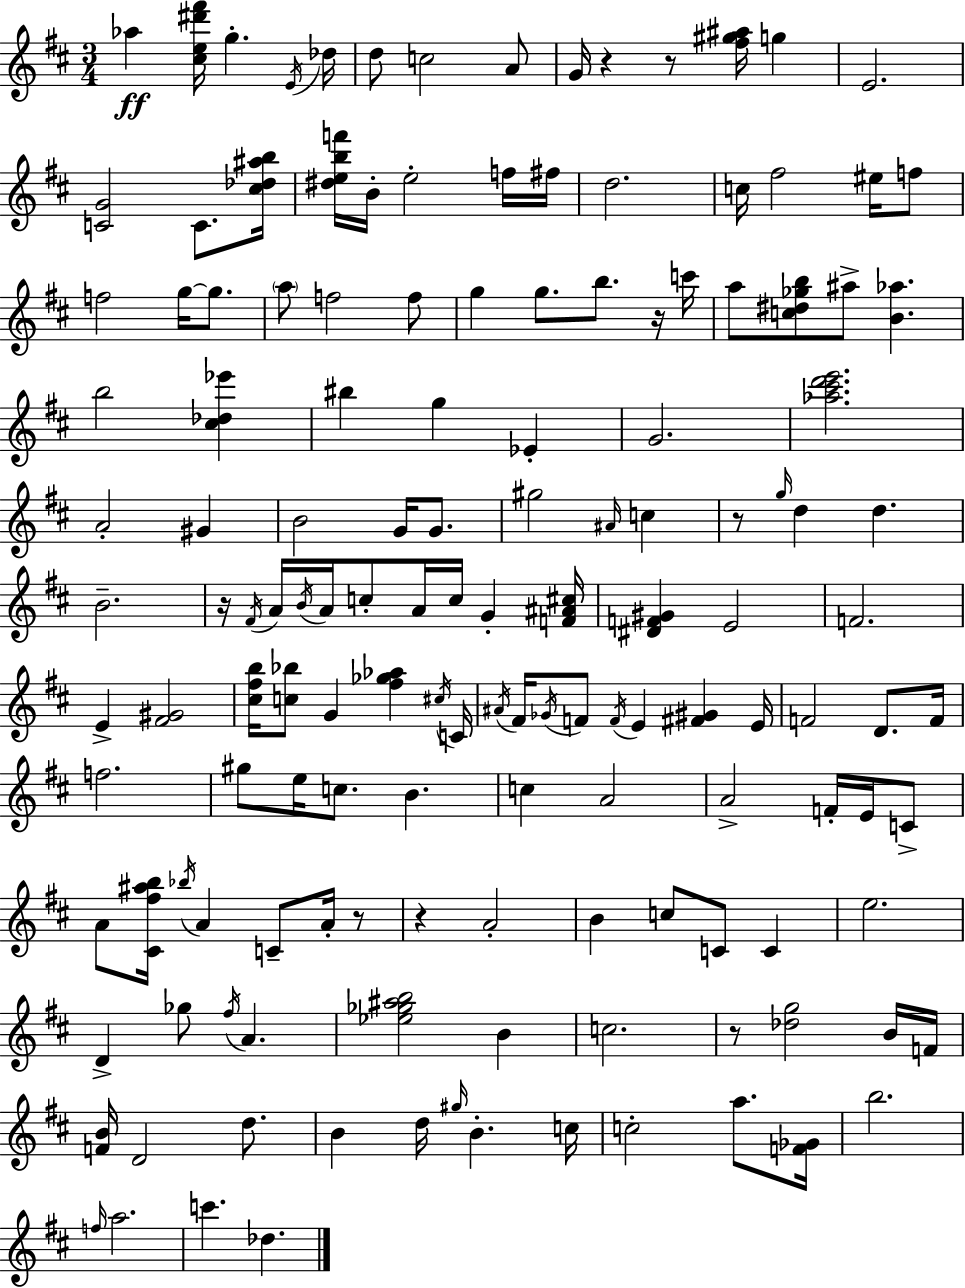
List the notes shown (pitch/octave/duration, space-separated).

Ab5/q [C#5,E5,D#6,F#6]/s G5/q. {E4/s} Db5/s D5/e C5/h A4/e G4/s R/q R/e [F#5,G#5,A#5]/s G5/q E4/h. [C4,G4]/h C4/e. [C#5,Db5,A#5,B5]/s [D#5,E5,B5,F6]/s B4/s E5/h F5/s F#5/s D5/h. C5/s F#5/h E#5/s F5/e F5/h G5/s G5/e. A5/e F5/h F5/e G5/q G5/e. B5/e. R/s C6/s A5/e [C5,D#5,Gb5,B5]/e A#5/e [B4,Ab5]/q. B5/h [C#5,Db5,Eb6]/q B#5/q G5/q Eb4/q G4/h. [Ab5,C#6,D6,E6]/h. A4/h G#4/q B4/h G4/s G4/e. G#5/h {A#4/s} C5/q R/e {G5/s} D5/q D5/q. B4/h. R/s {F#4/s} A4/s {B4/s} A4/s C5/e A4/s C5/s G4/q [F4,A#4,C#5]/s [D#4,F4,G#4]/q E4/h F4/h. E4/q [F#4,G#4]/h [C#5,F#5,B5]/s [C5,Bb5]/e G4/q [F#5,Gb5,Ab5]/q {C#5/s} C4/s {A#4/s} F#4/s {Gb4/s} F4/e {F4/s} E4/q [F#4,G#4]/q E4/s F4/h D4/e. F4/s F5/h. G#5/e E5/s C5/e. B4/q. C5/q A4/h A4/h F4/s E4/s C4/e A4/e [C#4,F#5,A#5,B5]/s {Bb5/s} A4/q C4/e A4/s R/e R/q A4/h B4/q C5/e C4/e C4/q E5/h. D4/q Gb5/e {F#5/s} A4/q. [Eb5,Gb5,A#5,B5]/h B4/q C5/h. R/e [Db5,G5]/h B4/s F4/s [F4,B4]/s D4/h D5/e. B4/q D5/s {G#5/s} B4/q. C5/s C5/h A5/e. [F4,Gb4]/s B5/h. {F5/s} A5/h. C6/q. Db5/q.